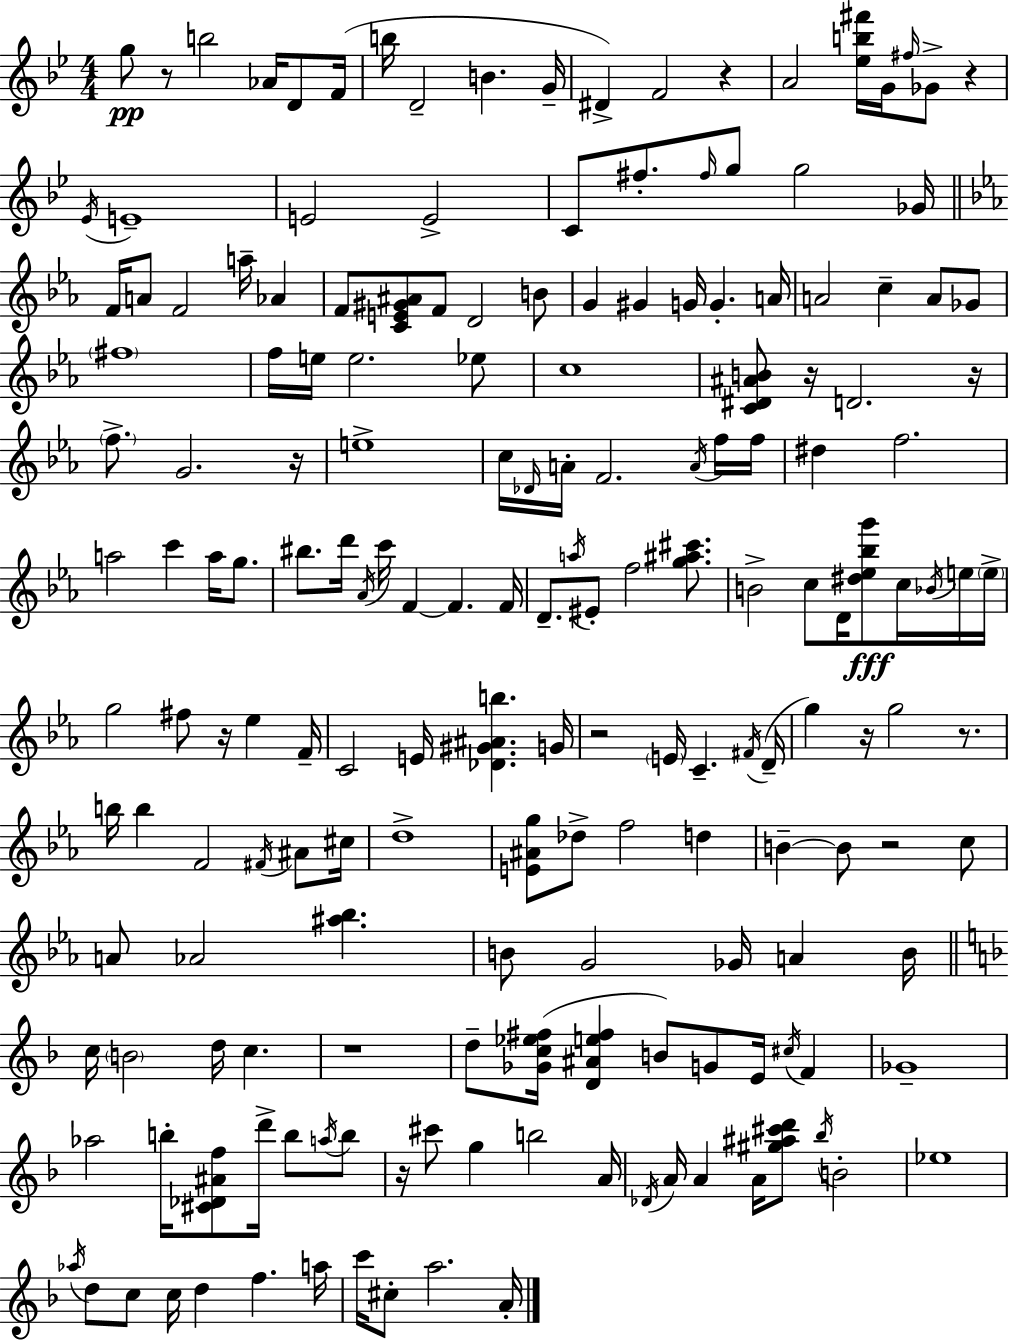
{
  \clef treble
  \numericTimeSignature
  \time 4/4
  \key bes \major
  g''8\pp r8 b''2 aes'16 d'8 f'16( | b''16 d'2-- b'4. g'16-- | dis'4->) f'2 r4 | a'2 <ees'' b'' fis'''>16 g'16 \grace { fis''16 } ges'8-> r4 | \break \acciaccatura { ees'16 } e'1-- | e'2 e'2-> | c'8 fis''8.-. \grace { fis''16 } g''8 g''2 ges'16 | \bar "||" \break \key ees \major f'16 a'8 f'2 a''16-- aes'4 | f'8 <c' e' gis' ais'>8 f'8 d'2 b'8 | g'4 gis'4 g'16 g'4.-. a'16 | a'2 c''4-- a'8 ges'8 | \break \parenthesize fis''1 | f''16 e''16 e''2. ees''8 | c''1 | <c' dis' ais' b'>8 r16 d'2. r16 | \break \parenthesize f''8.-> g'2. r16 | e''1-> | c''16 \grace { des'16 } a'16-. f'2. \acciaccatura { a'16 } f''16 f''16 | dis''4 f''2. | \break a''2 c'''4 a''16 g''8. | bis''8. d'''16 \acciaccatura { aes'16 } c'''16 f'4~ f'4. f'16 | d'8.-- \acciaccatura { a''16 } eis'8-. f''2 <g'' ais'' cis'''>8. | b'2-> c''8 d'16 <dis'' ees'' bes'' g'''>8\fff c''16 \acciaccatura { bes'16 } e''16 \parenthesize e''16-> | \break g''2 fis''8 r16 ees''4 f'16-- | c'2 e'16 <des' gis' ais' b''>4. g'16 | r2 \parenthesize e'16 c'4.-- \acciaccatura { fis'16 }( d'16-- | g''4) r16 g''2 r8. | \break b''16 b''4 f'2 \acciaccatura { fis'16 } ais'8 cis''16 | d''1-> | <e' ais' g''>8 des''8-> f''2 d''4 | b'4--~ b'8 r2 c''8 | \break a'8 aes'2 <ais'' bes''>4. | b'8 g'2 ges'16 a'4 b'16 | \bar "||" \break \key f \major c''16 \parenthesize b'2 d''16 c''4. | r1 | d''8-- <ges' c'' ees'' fis''>16( <d' ais' e'' fis''>4 b'8) g'8 e'16 \acciaccatura { cis''16 } f'4 | ges'1-- | \break aes''2 b''16-. <cis' des' ais' f''>8 d'''16-> b''8 \acciaccatura { a''16 } b''8 | r16 cis'''8 g''4 b''2 a'16 | \acciaccatura { des'16 } a'16 a'4 a'16 <gis'' ais'' cis''' d'''>8 \acciaccatura { bes''16 } b'2-. | ees''1 | \break \acciaccatura { aes''16 } d''8 c''8 c''16 d''4 f''4. a''16 | c'''16 cis''8-. a''2. a'16-. | \bar "|."
}